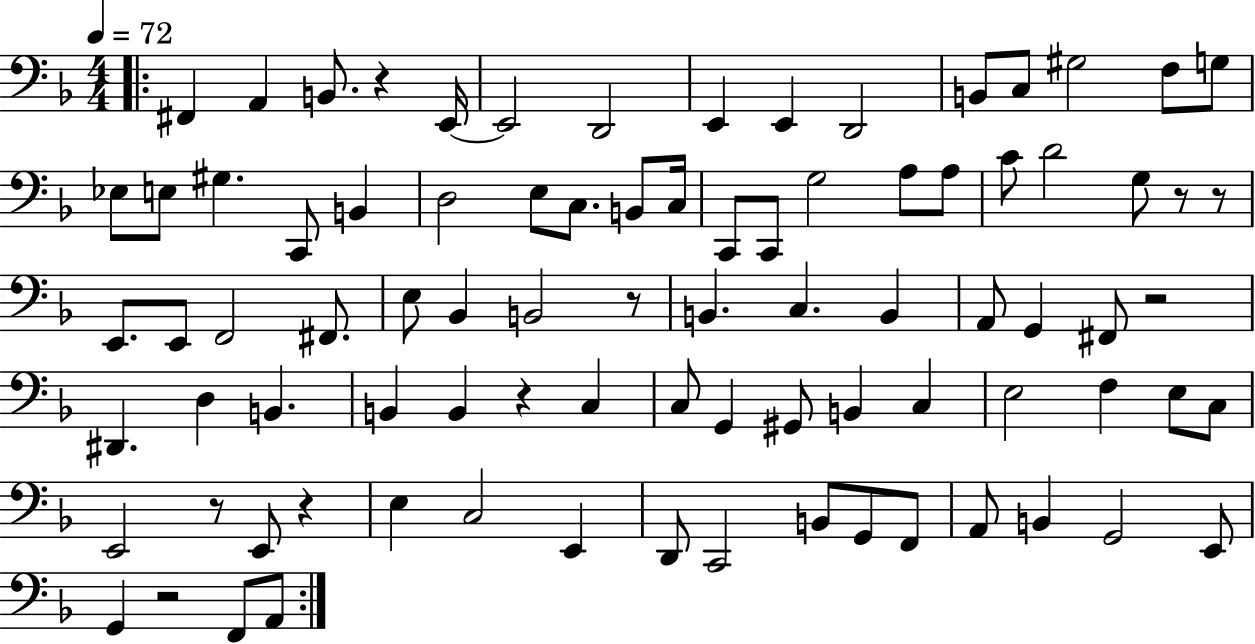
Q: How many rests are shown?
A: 9